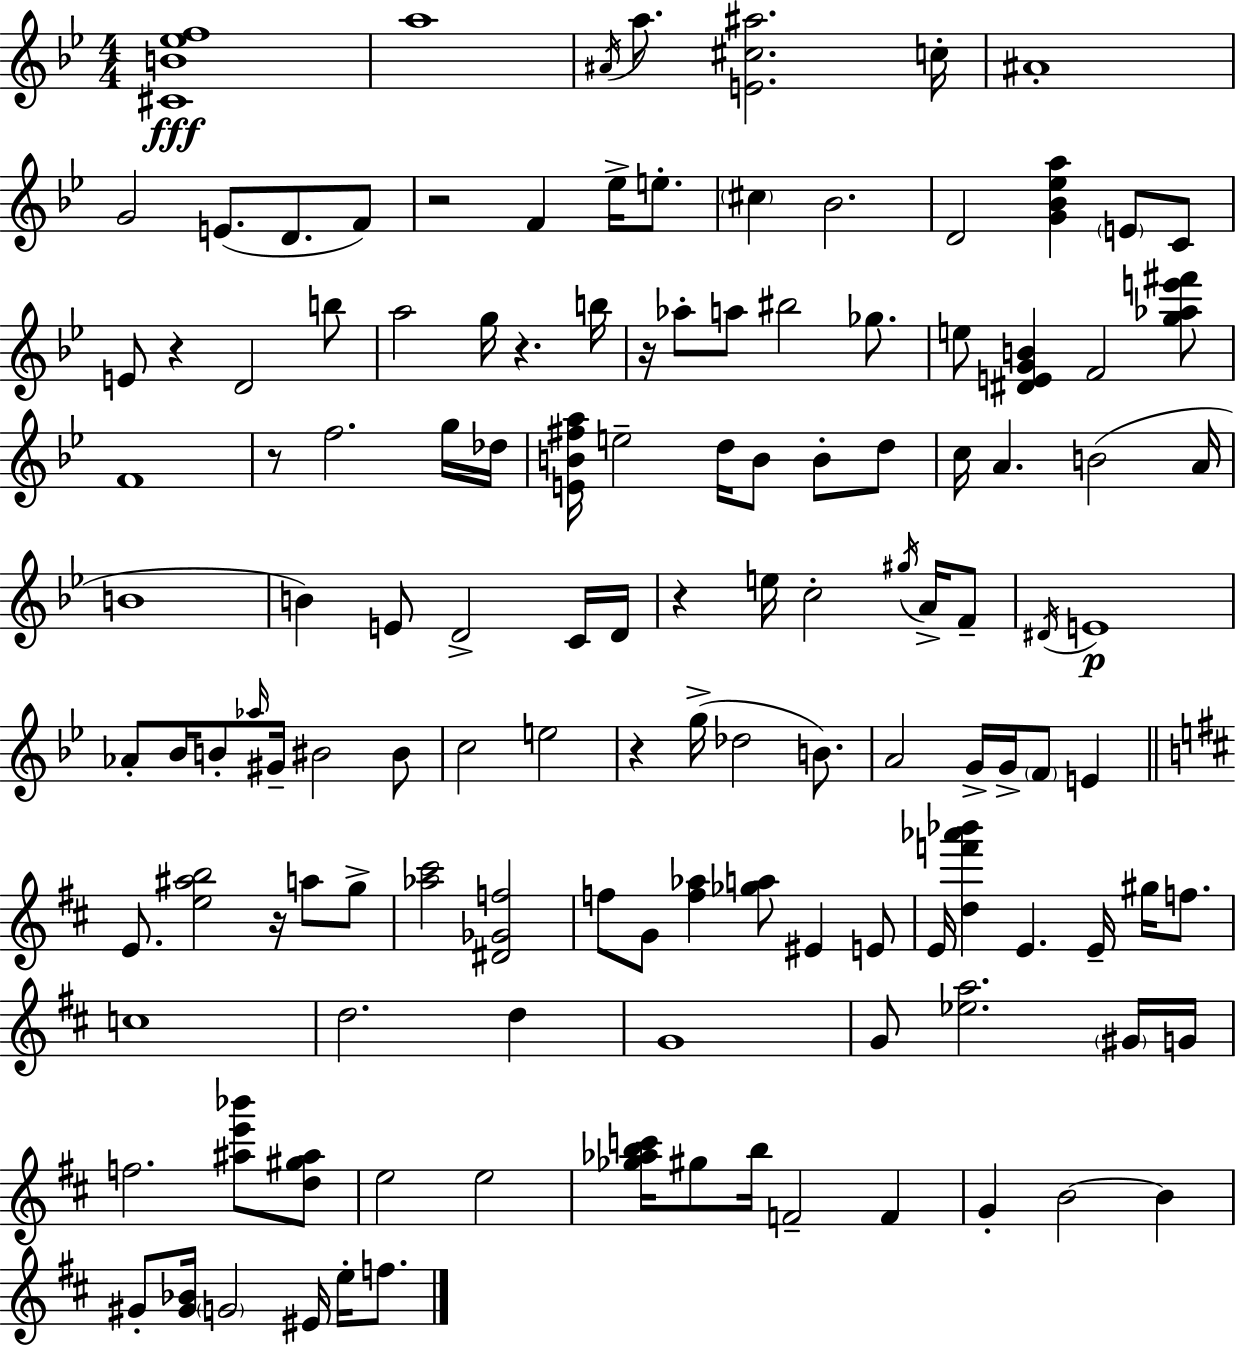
X:1
T:
M:4/4
L:1/8
K:Bb
!fff![^C=Bef]8 | a8 | {/^A/2} =a3/2 [=E^c^a]6 .=c/2 | .^A8 |
G4 (=E3/2 D3/2 F) | z4 F2 !accent!e/2 .=e3/2 | ^c2 B6 | D4 [GBea]2 =E C |
=E z2 D4 =b | a4 g/2 z3 =b/2 | z/2 ._a =a ^b4 _g3/2 | =e [^D=EG=B]2 F4 [g_a=e'^f'] |
F8 | z f6 g/2 _d/2 | [=E=B^fa]/2 !tenuto!=e4 d/2 =B .=B d | c/2 A3 (=B4 A/2 |
=B8 | =B2) =E !accent!D4 C/2 D/2 | z2 =e/2 .c4 {/^g/2} !accent!A/2 !tenuto!F | {/^D/2} !p!=E8 |
._A B/2 .=B {_a/2} !tenuto!^G/2 ^B4 ^B | c4 =e4 | z2 (!accent!g/2 _d4 =B3/2) | A4 !accent!G/2 !accent!G/2 F =E2 ||
K:D
E3/2 [e^ab]4 z/2 =a !accent!g | [_ac']4 [^D_G=f]4 | =f G [=f_a]2 [_g=a] ^E2 =E | E/2 [d=f'_a'_b']2 E3 !tenuto!E/2 ^g/2 =f3/2 |
=c8 | d6 d2 | G8 | G [_ea]6 ^G/2 =G/2 |
=f6 [^ae'_b'] [d^g^a] | e4 e4 | [_g_ab=c']/2 ^g b/2 !tenuto!=F4 =F2 | .G2 B4- B2 |
.^G [^G_B]/2 =G4 ^E/2 .=e/2 =f3/2 |]